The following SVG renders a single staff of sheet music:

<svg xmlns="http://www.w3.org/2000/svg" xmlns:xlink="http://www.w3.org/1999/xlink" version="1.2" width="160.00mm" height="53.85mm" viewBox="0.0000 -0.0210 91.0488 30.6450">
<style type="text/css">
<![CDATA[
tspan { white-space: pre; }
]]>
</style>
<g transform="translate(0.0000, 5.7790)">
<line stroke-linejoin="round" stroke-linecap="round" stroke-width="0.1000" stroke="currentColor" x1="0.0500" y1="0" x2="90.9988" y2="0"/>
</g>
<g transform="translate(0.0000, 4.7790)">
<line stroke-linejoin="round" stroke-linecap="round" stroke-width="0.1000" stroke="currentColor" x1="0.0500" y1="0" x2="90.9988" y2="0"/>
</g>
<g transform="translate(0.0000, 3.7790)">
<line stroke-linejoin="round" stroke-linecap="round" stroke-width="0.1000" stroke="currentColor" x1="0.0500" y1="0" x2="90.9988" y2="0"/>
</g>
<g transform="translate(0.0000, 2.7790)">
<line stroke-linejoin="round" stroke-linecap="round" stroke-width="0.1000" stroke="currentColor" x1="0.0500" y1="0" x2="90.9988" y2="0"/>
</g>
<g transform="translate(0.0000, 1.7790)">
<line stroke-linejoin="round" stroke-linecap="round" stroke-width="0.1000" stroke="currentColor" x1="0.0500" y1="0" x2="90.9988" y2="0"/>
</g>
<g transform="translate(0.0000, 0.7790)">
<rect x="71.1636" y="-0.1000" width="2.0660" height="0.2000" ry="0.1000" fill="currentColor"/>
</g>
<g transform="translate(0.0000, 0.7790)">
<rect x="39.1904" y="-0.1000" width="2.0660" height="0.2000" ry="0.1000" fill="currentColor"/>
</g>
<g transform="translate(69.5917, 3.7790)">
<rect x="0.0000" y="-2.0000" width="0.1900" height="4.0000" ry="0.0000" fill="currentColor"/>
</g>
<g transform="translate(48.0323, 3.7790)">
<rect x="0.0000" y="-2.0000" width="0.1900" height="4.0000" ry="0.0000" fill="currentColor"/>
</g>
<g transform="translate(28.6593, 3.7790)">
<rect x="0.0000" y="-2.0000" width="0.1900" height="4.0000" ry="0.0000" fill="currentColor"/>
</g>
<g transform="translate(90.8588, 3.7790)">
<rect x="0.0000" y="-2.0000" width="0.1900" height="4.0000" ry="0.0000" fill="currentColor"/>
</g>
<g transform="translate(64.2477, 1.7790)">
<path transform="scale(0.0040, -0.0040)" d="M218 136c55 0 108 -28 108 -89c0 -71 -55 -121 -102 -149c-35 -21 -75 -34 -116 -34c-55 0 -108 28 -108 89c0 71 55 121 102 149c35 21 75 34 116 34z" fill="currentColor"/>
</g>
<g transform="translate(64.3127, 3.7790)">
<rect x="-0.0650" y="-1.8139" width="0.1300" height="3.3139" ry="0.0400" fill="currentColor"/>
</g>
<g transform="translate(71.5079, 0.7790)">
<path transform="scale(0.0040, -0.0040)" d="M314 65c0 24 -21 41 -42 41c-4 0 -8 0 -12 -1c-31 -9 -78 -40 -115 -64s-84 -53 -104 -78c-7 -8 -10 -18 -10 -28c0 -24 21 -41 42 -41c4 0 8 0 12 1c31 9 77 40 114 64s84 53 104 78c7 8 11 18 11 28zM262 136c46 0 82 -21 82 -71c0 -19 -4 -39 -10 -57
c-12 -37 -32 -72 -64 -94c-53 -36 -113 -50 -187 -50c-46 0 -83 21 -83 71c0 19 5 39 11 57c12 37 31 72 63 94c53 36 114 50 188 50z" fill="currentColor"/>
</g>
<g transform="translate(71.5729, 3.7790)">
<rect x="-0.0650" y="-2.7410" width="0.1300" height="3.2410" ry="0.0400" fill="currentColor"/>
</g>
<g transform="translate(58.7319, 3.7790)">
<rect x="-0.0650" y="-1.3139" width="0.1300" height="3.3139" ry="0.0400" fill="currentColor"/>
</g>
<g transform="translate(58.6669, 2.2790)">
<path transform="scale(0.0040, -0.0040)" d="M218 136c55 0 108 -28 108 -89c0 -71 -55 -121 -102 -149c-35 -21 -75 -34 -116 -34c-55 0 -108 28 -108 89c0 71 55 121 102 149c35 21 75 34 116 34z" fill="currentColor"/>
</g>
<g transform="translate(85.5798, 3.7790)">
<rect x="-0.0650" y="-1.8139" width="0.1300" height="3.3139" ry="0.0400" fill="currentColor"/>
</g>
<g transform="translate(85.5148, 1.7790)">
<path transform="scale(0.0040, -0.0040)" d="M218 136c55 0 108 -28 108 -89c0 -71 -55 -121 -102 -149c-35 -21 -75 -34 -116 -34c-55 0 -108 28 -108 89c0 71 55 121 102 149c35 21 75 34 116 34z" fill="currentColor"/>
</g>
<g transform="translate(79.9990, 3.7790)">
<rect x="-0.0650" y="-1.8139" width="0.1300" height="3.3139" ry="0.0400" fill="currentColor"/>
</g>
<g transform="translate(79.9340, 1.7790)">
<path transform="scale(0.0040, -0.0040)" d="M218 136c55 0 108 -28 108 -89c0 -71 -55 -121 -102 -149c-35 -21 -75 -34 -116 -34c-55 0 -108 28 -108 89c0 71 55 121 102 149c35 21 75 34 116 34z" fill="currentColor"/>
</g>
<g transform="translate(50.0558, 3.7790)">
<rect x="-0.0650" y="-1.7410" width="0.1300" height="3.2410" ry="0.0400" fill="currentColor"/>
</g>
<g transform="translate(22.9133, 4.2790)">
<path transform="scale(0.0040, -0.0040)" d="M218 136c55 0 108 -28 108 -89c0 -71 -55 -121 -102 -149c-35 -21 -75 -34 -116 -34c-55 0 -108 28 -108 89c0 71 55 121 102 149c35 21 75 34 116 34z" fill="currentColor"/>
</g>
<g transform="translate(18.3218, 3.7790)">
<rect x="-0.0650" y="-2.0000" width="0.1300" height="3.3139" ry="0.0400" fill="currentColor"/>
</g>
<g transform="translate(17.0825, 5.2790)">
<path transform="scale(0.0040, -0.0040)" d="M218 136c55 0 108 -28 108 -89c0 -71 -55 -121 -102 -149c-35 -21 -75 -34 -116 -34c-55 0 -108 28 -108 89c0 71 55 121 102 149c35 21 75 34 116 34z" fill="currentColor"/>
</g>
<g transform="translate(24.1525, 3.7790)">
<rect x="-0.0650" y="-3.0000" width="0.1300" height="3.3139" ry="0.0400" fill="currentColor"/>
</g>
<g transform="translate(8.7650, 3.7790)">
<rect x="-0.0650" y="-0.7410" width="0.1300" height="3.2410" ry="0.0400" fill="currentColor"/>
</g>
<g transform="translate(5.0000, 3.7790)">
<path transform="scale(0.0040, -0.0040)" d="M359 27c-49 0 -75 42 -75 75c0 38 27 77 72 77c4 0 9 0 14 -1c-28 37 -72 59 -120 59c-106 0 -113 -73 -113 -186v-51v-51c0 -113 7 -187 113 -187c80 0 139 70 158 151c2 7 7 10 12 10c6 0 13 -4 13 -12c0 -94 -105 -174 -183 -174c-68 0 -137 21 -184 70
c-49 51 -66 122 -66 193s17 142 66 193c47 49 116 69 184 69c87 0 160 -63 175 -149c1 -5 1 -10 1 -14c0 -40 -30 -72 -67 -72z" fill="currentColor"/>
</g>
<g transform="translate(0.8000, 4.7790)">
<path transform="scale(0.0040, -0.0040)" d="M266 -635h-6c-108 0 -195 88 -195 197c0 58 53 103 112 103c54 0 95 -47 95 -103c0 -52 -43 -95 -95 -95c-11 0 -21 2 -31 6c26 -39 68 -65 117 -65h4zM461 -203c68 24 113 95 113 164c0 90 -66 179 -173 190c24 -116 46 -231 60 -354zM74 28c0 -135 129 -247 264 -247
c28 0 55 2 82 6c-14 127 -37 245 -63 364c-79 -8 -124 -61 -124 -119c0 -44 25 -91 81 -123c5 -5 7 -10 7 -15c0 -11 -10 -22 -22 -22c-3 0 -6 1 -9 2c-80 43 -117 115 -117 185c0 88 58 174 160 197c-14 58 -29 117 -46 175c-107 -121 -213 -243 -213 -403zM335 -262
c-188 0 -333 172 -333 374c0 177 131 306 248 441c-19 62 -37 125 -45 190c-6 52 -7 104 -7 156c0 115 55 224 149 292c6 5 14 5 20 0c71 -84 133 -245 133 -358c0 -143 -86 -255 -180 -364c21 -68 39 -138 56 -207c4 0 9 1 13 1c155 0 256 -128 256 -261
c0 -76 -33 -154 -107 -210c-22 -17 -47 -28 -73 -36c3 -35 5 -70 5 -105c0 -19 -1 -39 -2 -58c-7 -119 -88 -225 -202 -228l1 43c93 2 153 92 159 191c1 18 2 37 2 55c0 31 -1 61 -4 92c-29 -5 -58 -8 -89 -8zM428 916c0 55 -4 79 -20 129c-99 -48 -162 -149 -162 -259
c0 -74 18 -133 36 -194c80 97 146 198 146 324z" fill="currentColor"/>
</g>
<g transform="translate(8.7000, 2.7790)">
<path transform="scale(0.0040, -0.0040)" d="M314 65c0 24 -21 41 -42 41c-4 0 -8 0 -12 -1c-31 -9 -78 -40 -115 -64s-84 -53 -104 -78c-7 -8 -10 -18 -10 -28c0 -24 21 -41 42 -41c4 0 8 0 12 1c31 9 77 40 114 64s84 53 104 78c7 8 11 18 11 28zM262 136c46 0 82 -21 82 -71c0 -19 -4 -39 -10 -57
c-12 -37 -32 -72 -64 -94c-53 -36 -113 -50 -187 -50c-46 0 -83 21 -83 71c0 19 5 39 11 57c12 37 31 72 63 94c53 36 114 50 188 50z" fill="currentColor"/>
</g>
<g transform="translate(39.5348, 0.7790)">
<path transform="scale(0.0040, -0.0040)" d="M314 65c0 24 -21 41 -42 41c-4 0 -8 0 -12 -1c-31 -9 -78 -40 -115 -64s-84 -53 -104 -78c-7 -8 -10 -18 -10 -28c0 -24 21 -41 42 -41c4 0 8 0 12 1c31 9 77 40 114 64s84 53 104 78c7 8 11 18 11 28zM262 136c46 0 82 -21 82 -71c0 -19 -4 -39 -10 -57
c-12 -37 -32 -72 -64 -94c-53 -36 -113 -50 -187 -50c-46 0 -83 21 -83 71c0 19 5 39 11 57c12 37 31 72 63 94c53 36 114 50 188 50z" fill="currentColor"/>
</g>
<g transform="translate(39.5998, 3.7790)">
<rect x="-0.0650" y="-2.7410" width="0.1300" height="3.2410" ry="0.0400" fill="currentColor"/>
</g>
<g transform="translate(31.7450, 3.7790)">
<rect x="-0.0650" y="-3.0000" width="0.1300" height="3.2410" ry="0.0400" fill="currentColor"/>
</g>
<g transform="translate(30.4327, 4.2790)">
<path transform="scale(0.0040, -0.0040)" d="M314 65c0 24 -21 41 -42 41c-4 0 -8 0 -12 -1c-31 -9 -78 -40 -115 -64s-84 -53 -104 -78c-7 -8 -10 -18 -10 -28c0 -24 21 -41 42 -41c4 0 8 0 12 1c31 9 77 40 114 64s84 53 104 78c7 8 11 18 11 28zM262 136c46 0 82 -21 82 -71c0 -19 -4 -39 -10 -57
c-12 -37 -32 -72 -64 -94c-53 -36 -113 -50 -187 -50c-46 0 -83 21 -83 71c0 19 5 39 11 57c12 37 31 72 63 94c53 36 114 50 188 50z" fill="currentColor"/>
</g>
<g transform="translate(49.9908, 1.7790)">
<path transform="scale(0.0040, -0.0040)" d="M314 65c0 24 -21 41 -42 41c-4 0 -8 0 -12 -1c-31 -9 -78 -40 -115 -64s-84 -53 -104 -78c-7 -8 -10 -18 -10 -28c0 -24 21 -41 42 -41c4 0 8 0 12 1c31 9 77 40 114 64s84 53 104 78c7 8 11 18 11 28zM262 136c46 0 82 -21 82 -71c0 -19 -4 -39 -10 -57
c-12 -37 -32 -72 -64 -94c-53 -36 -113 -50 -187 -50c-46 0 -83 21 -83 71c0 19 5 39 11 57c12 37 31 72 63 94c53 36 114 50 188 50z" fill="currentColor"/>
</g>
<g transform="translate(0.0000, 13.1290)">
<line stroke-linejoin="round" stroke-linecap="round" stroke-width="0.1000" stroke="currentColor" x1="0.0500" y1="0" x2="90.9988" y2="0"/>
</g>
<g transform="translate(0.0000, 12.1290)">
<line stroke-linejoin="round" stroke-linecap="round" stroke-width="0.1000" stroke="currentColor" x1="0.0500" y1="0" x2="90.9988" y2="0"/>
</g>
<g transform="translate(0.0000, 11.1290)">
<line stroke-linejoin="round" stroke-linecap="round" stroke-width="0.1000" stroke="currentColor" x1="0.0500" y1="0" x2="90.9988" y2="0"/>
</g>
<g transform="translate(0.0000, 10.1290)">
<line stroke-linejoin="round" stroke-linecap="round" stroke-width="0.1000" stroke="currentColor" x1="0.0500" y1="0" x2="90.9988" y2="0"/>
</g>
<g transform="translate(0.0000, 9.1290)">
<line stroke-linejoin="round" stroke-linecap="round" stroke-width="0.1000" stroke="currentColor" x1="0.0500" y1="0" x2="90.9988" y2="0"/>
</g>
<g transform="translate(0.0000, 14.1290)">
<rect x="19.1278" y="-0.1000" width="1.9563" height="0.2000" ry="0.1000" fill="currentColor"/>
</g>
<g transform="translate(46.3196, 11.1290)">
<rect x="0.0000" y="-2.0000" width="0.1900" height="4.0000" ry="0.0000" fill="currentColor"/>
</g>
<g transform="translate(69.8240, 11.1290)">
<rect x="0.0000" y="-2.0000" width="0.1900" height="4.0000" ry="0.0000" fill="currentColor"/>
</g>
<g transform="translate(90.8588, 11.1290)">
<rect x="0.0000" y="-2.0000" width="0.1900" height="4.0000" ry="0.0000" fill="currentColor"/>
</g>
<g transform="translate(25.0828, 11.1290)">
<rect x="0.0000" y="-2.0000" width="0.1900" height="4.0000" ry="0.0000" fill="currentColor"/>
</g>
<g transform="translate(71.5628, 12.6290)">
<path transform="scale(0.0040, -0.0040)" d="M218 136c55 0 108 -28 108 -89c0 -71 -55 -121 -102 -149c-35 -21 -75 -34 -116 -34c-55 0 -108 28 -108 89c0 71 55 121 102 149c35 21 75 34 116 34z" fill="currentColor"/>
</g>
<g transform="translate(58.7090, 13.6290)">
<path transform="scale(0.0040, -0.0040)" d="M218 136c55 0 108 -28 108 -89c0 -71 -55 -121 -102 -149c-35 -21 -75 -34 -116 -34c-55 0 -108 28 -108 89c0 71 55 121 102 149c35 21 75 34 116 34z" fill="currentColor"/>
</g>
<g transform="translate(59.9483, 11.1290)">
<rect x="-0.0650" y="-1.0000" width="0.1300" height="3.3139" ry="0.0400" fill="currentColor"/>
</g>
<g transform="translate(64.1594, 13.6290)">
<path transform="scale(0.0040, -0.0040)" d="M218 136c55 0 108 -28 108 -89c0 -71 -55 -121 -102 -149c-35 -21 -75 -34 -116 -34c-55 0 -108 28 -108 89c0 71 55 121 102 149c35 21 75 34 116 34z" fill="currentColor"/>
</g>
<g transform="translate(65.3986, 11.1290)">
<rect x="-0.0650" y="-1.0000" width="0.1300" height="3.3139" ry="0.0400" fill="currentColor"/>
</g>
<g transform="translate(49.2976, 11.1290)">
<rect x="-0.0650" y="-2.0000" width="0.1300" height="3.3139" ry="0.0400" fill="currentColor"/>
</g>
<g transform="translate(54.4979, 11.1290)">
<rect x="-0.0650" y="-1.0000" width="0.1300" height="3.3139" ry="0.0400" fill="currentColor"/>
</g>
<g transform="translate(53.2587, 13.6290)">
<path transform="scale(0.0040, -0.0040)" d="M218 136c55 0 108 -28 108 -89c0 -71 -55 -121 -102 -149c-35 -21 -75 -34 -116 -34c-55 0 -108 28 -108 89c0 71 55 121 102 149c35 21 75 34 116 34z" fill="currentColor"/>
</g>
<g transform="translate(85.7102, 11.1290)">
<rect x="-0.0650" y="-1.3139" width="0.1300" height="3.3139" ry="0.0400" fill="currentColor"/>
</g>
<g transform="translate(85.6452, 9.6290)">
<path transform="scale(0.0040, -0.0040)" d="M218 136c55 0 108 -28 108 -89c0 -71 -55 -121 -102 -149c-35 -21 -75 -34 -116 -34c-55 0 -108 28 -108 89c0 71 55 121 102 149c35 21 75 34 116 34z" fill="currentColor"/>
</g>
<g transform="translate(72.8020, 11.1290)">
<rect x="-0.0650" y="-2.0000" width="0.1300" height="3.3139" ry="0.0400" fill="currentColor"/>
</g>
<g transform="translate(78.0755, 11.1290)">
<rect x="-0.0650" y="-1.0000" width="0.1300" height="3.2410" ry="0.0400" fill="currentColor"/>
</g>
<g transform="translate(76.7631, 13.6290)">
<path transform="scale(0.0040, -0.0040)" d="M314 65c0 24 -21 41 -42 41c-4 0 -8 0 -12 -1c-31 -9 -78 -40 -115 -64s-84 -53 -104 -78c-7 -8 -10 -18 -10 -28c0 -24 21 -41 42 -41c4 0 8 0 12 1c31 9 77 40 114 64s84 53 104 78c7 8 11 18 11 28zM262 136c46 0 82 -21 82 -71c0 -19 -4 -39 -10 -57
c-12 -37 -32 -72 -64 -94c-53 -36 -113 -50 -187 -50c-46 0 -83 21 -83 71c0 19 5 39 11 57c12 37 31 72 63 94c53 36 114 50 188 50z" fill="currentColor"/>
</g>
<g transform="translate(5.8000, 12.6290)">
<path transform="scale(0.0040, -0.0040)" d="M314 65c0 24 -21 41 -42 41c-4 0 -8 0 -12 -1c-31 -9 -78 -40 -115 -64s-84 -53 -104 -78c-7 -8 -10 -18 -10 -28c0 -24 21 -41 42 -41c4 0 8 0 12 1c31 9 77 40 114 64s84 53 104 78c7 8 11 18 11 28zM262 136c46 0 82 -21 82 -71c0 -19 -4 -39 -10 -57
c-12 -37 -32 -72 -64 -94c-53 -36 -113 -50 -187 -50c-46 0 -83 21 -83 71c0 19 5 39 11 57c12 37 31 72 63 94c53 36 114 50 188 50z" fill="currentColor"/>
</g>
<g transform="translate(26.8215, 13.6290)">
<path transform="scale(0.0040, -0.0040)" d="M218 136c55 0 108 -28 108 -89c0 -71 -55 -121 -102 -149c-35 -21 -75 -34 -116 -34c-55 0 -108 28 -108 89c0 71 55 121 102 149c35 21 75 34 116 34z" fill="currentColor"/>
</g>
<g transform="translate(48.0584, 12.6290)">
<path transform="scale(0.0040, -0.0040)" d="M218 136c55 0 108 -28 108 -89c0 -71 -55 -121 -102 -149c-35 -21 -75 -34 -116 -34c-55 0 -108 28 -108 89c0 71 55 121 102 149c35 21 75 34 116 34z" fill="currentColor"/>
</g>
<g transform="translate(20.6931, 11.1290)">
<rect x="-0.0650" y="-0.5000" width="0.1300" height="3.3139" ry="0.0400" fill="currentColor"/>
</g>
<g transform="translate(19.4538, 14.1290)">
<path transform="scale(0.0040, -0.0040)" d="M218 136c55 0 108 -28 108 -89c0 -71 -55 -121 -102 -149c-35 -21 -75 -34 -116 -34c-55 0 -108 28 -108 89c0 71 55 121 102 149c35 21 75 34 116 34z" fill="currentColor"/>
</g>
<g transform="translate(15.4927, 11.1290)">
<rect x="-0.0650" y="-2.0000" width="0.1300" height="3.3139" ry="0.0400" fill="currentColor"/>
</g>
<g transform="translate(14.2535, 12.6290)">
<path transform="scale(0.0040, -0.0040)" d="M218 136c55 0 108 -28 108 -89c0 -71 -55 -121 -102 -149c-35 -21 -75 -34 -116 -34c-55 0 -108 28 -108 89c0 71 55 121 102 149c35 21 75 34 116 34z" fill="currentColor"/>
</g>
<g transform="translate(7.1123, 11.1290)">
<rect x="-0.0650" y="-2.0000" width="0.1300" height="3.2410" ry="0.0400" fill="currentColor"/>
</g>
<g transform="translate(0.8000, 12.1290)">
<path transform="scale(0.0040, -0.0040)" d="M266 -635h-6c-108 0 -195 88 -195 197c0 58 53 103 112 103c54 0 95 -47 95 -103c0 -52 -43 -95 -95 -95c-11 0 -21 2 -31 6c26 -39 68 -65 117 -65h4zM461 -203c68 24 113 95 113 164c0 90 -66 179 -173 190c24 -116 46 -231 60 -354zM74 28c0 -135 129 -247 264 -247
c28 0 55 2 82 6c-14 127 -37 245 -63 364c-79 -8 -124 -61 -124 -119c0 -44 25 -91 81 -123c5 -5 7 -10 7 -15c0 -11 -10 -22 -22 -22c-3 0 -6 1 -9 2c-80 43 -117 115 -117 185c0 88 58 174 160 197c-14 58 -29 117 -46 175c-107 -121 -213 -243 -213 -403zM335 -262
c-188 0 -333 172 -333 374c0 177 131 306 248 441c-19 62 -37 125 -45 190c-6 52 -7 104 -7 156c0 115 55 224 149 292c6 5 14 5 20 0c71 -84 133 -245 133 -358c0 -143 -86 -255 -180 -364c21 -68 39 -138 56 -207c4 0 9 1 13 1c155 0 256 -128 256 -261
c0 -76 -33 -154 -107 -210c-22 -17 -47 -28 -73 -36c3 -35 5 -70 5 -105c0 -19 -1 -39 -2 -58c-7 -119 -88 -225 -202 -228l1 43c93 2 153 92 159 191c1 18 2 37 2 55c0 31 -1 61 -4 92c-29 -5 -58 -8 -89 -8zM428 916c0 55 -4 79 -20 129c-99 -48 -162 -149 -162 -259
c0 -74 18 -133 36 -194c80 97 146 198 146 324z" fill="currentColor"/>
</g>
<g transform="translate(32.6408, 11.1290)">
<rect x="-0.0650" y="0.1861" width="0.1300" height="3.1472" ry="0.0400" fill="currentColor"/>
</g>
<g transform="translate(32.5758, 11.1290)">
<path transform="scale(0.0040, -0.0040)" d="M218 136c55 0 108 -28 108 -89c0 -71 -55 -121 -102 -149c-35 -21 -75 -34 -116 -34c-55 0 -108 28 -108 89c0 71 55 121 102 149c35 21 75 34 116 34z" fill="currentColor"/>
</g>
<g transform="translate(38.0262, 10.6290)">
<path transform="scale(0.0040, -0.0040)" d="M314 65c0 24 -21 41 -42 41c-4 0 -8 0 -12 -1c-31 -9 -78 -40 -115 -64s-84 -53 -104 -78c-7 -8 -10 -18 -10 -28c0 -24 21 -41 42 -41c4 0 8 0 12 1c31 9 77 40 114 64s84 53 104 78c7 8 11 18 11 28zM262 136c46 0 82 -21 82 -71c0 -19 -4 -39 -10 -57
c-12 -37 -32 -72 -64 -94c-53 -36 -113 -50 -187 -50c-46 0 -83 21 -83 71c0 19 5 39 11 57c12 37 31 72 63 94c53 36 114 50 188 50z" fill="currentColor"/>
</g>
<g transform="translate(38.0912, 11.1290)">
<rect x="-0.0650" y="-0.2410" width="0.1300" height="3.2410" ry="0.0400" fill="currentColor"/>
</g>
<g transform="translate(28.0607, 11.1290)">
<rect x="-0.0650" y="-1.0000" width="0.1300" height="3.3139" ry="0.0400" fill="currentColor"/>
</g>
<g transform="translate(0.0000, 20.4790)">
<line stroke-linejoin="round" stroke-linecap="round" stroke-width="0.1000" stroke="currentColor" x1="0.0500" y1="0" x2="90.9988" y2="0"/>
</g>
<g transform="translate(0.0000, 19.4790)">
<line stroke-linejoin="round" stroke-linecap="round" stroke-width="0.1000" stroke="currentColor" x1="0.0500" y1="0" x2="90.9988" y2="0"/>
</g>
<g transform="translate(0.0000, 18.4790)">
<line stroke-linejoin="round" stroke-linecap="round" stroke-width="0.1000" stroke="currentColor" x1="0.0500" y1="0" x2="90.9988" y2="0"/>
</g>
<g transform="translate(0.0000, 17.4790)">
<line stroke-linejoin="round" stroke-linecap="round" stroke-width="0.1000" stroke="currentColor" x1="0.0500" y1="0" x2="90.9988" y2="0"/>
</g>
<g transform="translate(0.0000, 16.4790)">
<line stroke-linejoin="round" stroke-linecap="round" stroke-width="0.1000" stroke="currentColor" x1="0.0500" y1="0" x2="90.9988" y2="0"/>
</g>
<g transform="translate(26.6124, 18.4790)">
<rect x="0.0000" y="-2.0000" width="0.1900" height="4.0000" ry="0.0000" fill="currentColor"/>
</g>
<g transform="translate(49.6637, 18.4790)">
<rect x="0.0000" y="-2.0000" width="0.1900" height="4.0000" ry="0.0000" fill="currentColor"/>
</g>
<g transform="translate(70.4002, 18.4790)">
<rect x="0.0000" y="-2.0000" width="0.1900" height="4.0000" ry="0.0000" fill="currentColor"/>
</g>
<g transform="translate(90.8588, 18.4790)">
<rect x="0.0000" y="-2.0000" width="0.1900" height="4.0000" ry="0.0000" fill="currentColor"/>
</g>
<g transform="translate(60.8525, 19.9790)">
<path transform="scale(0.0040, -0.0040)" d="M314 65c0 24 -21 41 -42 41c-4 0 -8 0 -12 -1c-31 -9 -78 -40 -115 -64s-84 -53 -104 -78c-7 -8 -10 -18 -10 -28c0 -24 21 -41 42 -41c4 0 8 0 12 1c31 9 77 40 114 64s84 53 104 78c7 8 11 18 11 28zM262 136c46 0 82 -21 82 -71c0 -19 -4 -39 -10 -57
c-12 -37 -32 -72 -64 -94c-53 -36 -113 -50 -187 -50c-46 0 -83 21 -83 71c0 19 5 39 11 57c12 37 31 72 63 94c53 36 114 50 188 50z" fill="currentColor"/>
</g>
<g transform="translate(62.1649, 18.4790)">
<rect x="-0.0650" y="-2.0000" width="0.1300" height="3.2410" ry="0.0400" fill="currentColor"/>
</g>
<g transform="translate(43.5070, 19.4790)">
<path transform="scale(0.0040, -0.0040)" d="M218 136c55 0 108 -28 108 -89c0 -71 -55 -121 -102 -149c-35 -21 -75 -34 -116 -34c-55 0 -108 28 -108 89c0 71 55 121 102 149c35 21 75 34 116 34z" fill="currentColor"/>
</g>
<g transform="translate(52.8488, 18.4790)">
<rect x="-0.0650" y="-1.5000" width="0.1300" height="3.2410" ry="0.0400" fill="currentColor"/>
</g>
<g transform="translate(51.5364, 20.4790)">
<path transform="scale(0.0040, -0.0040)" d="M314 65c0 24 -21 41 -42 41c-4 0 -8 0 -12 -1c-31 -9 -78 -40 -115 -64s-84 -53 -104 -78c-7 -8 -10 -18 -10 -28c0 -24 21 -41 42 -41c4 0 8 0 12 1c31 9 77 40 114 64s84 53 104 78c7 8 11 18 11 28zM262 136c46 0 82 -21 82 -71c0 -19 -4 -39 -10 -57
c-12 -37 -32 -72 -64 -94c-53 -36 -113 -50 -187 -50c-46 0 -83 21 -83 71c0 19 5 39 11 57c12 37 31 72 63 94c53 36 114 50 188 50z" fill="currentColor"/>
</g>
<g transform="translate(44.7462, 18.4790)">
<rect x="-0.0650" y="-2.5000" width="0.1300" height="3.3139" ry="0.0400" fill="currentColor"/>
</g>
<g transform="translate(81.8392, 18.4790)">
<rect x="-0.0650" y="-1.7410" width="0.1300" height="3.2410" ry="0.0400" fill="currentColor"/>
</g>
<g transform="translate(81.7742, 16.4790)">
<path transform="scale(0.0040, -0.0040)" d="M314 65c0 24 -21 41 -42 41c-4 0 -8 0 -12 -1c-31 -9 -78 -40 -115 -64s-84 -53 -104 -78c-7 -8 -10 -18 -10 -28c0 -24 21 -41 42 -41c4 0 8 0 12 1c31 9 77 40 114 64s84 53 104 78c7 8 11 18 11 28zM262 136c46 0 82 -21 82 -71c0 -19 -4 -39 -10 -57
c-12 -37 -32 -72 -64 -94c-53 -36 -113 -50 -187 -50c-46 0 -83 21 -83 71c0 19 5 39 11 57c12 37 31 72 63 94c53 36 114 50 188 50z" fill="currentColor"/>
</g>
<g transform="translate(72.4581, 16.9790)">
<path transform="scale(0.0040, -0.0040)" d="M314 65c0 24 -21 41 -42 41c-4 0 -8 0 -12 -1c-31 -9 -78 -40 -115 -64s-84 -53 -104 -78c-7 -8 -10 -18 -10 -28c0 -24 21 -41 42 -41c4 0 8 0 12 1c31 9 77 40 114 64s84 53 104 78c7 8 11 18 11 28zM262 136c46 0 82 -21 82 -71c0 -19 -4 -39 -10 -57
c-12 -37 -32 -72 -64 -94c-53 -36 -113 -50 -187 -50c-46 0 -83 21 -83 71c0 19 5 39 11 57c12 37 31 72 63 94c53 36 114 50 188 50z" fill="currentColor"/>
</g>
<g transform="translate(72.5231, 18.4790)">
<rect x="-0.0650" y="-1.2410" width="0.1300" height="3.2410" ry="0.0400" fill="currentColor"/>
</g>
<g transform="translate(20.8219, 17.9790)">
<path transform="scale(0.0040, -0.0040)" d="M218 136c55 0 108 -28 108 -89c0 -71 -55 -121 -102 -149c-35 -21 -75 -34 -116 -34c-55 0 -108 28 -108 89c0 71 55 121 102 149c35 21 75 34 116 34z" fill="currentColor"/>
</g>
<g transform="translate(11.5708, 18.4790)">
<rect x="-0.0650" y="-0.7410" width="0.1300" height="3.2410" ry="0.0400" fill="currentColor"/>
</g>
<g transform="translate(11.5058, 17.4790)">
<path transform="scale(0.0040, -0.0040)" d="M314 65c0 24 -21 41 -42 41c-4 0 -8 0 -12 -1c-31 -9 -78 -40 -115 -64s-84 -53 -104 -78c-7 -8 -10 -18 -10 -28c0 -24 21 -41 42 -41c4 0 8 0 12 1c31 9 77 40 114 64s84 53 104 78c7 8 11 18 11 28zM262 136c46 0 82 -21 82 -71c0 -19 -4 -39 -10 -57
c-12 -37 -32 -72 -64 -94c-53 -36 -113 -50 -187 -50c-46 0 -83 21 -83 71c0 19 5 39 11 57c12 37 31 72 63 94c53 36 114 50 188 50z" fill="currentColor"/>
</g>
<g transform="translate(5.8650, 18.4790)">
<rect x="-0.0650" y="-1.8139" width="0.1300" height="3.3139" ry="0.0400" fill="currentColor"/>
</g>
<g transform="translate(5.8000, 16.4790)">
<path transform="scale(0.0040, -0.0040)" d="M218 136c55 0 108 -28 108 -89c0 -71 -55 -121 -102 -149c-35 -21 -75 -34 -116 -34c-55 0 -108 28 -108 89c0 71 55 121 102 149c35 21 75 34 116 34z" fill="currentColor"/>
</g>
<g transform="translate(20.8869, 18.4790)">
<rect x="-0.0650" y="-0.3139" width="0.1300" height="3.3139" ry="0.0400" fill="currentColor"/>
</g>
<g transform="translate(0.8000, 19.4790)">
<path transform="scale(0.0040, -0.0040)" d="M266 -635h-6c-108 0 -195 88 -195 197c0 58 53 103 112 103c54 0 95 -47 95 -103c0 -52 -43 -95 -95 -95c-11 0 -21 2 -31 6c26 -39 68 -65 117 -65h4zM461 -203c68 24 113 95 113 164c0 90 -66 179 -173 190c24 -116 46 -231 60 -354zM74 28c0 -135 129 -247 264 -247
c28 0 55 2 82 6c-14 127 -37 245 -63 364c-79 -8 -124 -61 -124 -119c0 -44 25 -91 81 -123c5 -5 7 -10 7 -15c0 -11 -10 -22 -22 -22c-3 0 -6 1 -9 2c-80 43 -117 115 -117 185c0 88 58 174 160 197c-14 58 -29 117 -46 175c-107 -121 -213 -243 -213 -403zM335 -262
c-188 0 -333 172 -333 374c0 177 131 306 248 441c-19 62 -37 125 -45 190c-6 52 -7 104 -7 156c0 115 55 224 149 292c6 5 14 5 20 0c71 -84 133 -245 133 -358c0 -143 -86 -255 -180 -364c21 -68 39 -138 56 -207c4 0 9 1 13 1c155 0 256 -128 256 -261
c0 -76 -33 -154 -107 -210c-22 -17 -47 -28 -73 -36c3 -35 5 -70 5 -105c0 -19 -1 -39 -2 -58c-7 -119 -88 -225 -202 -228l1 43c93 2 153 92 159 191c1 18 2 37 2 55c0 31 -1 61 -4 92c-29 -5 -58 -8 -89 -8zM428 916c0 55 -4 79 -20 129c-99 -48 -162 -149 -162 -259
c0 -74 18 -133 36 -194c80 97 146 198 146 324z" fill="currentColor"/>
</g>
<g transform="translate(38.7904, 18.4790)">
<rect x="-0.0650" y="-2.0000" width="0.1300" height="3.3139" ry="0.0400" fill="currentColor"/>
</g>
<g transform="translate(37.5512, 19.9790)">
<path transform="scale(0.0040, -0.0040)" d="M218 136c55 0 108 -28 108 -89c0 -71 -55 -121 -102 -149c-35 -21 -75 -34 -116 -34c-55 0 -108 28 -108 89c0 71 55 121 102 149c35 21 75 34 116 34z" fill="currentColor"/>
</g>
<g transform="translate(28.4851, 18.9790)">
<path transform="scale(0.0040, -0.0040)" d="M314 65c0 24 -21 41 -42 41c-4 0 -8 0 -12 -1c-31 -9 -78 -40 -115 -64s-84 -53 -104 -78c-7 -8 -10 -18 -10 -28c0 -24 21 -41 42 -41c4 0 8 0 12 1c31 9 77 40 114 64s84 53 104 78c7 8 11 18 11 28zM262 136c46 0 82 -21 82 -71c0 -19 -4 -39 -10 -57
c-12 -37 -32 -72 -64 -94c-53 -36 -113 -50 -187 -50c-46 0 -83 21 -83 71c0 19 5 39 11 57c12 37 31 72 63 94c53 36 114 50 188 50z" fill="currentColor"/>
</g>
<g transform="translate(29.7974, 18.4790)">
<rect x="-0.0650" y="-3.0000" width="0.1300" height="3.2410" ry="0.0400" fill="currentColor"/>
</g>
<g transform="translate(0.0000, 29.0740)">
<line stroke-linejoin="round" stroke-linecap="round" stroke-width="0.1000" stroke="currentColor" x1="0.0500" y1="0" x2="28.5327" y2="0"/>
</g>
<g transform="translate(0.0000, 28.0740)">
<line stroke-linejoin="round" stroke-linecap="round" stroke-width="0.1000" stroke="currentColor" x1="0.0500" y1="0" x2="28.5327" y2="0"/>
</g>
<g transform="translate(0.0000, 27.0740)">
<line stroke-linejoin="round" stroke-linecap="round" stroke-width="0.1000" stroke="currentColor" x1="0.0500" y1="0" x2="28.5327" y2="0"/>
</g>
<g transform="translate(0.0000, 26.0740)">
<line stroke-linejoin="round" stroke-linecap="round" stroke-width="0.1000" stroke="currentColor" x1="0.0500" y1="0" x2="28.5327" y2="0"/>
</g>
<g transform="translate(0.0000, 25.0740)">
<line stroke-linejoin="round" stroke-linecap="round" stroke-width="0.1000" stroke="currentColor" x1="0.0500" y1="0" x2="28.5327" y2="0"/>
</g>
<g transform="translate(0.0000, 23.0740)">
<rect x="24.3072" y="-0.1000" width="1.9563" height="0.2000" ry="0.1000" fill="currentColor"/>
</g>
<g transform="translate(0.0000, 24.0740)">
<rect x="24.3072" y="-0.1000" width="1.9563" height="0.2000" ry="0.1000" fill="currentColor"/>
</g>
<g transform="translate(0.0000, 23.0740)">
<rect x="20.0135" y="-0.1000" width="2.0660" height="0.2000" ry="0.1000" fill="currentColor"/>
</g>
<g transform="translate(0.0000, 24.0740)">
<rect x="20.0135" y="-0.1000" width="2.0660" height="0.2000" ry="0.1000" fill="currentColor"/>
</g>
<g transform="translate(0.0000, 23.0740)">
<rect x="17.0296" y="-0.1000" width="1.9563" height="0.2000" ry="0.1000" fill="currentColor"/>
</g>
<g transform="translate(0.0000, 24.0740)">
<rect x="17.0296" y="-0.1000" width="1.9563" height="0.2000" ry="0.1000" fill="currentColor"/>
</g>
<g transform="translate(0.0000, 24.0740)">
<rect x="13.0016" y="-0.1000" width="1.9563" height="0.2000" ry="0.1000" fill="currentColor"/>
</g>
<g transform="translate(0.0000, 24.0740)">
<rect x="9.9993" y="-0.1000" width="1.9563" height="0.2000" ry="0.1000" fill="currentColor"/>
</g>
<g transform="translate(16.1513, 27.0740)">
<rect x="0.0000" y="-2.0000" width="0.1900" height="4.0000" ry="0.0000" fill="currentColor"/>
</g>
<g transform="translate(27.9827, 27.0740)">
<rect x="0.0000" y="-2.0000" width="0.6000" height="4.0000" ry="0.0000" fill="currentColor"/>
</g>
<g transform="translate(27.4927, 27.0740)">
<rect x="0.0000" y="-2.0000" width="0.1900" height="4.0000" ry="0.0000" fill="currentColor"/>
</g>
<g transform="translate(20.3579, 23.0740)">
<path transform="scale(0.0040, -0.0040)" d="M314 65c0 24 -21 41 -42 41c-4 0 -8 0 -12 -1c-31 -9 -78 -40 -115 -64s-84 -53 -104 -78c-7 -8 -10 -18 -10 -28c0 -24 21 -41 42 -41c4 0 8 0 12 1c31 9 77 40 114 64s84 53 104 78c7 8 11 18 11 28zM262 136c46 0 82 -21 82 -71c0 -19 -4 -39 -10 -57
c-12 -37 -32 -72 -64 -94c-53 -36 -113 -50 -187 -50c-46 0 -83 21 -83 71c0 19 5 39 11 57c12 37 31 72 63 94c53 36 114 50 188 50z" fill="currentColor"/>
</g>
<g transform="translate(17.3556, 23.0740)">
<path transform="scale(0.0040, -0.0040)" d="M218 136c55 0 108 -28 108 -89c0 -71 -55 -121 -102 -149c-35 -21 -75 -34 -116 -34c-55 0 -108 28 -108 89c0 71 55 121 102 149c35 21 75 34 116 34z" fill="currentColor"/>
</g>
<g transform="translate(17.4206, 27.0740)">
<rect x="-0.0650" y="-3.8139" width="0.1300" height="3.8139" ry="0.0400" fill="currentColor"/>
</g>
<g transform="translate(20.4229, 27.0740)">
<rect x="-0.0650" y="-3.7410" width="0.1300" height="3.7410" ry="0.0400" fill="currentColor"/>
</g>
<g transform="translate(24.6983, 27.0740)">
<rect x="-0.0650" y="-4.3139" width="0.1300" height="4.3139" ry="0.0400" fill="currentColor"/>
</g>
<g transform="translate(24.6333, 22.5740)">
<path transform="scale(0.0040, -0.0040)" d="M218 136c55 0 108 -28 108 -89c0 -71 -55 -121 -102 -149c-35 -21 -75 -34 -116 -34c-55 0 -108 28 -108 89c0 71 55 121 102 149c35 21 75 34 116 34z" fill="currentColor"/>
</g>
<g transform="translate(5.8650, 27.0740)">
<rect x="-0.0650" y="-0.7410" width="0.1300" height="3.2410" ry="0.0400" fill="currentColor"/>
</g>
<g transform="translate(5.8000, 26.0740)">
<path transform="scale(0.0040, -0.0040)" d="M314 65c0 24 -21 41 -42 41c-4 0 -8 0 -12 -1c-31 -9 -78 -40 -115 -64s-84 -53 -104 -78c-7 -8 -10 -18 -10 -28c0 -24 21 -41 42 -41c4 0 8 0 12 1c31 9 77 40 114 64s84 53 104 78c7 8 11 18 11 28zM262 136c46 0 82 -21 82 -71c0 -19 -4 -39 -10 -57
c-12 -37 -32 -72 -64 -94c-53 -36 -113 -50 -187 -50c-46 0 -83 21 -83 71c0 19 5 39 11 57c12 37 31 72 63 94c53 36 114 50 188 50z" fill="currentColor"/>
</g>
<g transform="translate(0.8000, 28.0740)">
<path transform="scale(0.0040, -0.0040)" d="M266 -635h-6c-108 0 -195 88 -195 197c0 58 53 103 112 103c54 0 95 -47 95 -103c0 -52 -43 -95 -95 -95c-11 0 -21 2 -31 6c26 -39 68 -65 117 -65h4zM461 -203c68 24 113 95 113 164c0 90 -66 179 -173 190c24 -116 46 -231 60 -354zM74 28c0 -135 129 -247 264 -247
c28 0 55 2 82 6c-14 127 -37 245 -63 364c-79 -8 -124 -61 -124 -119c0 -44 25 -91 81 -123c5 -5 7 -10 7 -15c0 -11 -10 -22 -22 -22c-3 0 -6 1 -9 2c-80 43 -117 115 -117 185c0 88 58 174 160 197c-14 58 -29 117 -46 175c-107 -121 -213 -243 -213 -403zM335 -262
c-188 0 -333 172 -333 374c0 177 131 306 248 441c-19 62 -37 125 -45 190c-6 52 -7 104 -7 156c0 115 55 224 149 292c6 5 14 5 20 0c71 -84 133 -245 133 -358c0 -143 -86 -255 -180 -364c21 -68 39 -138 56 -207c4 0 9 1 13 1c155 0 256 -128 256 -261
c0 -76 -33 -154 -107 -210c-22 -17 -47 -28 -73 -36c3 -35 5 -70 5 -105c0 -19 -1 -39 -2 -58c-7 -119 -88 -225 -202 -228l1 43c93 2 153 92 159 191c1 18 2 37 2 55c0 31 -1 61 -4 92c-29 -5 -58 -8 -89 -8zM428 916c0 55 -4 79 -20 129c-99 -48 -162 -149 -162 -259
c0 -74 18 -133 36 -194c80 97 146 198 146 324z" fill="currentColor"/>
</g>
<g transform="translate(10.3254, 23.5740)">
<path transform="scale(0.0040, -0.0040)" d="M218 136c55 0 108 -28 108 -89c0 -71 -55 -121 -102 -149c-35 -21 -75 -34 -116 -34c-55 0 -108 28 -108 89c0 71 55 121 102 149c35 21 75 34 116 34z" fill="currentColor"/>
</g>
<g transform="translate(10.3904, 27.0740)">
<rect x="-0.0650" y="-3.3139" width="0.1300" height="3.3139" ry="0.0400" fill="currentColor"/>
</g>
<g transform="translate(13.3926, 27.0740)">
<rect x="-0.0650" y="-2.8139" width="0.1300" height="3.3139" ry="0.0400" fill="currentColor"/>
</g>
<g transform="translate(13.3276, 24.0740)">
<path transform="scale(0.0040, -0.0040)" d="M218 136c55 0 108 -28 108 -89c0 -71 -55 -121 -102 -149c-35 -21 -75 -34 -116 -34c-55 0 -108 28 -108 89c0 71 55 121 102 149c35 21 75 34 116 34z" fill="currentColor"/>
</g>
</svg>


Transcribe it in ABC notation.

X:1
T:
M:C
L:1/8
K:C
d4 F2 A2 | A4 a4 | f4 e2 f2 | a4 f2 f2 |
F4 F2 C2 | D2 B2 c4 | F2 D2 D2 D2 | F2 D4 e2 |
f2 d4 c2 | A4 F2 G2 | E4 F4 | e4 f4 |
d4 b2 a2 | c'2 c'4 d'2 |]